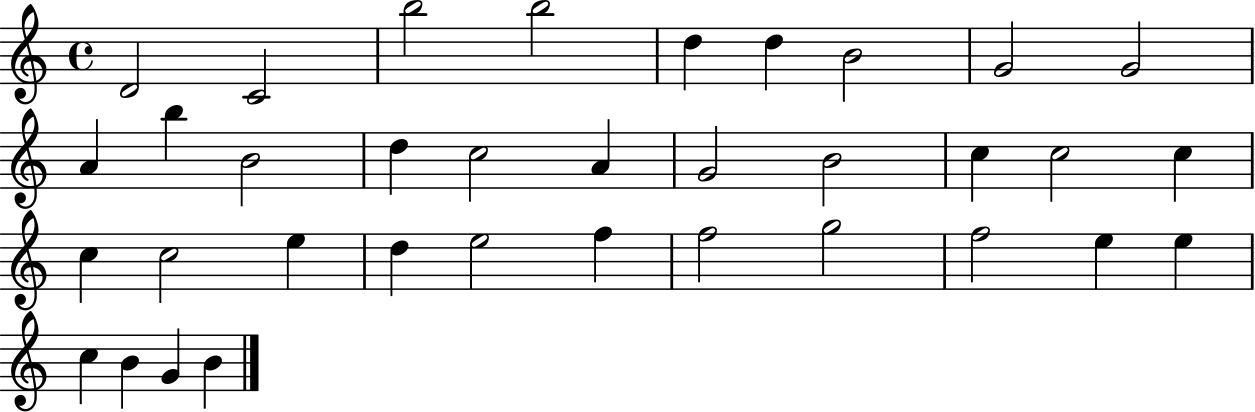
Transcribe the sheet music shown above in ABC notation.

X:1
T:
M:C
L:1/8
K:C
D4 C4 | b4 b4 | d2 d2 B4 | G4 G4 |
A2 b2 B4 | d2 c4 A2 | G4 B4 | c2 c4 c2 |
c2 c4 e2 | d2 e4 f2 | f4 g4 | f4 e2 e2 |
c2 B2 G2 B2 |]